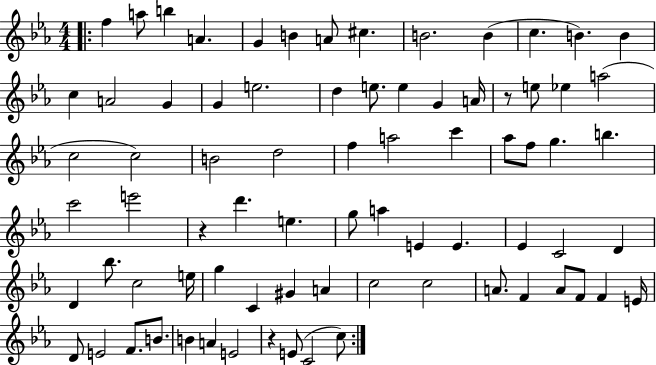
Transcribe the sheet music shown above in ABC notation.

X:1
T:
M:4/4
L:1/8
K:Eb
|: f2 =a =b2 =A3 | G2 =B2 =A ^c3 | =B6 (=B2 | c3 =B3) =B2 |
c2 =A4 G2 | G2 =e6 | d2 =e3/2 =e2 G2 =A/2 | z =e _e2 (=a4 |
c4 c4) | =B4 d4 | f2 =a4 c'2 | a f g3 =b3 |
c'4 =e'4 | z2 d'3 =e3 | g =a2 =E2 =E3 | E2 C4 D2 |
D2 b3/2 c4 =e/2 | g2 C2 ^G2 =A2 | c4 c4 | =A3/2 F2 =A F F2 =E/2 |
D =E4 F3/2 =B3/2 | =B2 =A2 =E4 | z2 (=E C4 c) :|